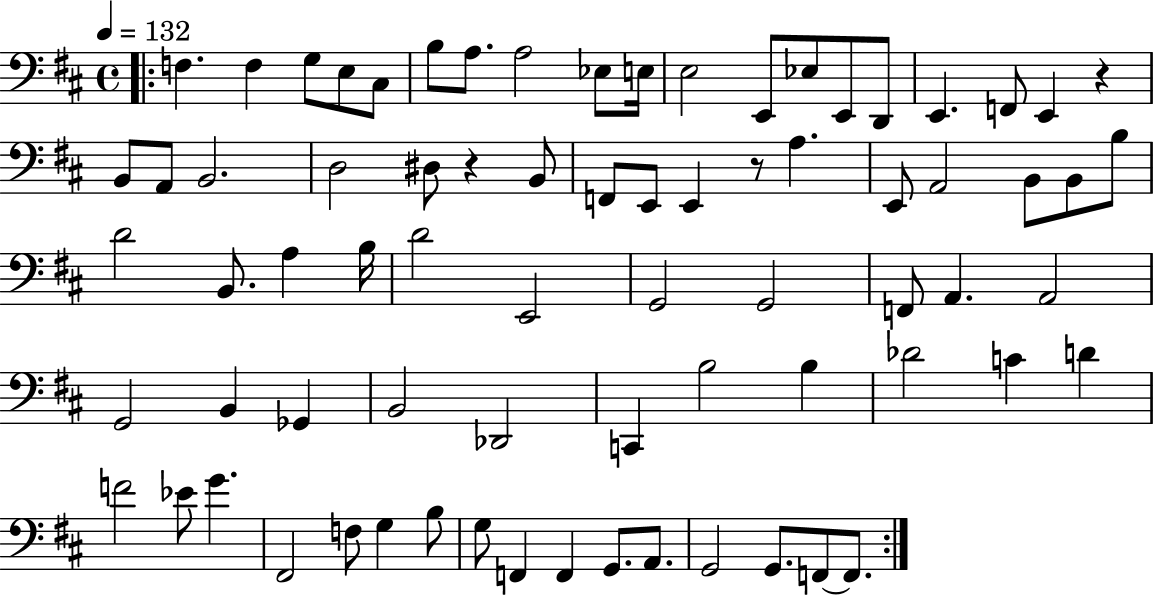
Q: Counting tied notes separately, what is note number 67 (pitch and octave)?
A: A2